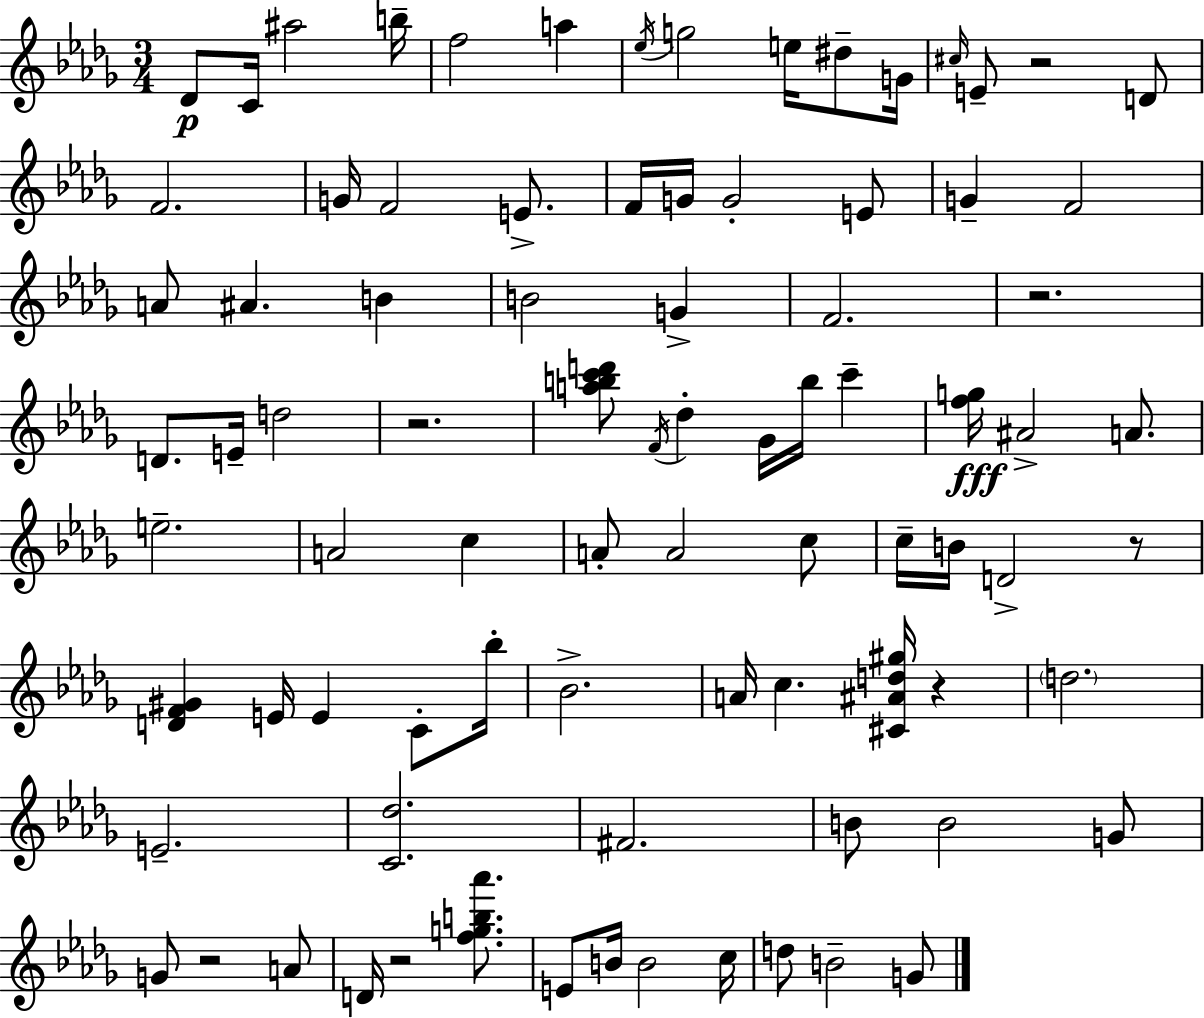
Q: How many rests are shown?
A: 7